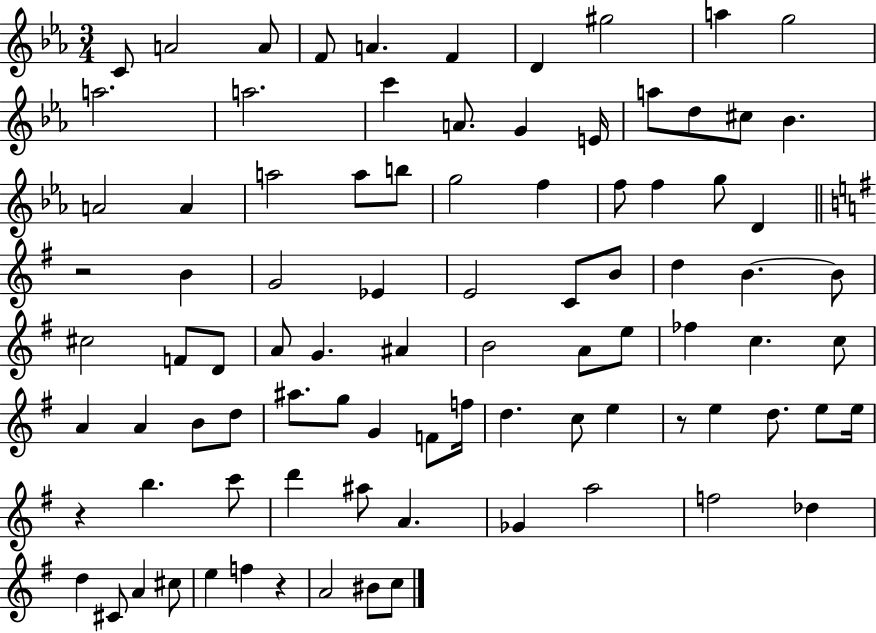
C4/e A4/h A4/e F4/e A4/q. F4/q D4/q G#5/h A5/q G5/h A5/h. A5/h. C6/q A4/e. G4/q E4/s A5/e D5/e C#5/e Bb4/q. A4/h A4/q A5/h A5/e B5/e G5/h F5/q F5/e F5/q G5/e D4/q R/h B4/q G4/h Eb4/q E4/h C4/e B4/e D5/q B4/q. B4/e C#5/h F4/e D4/e A4/e G4/q. A#4/q B4/h A4/e E5/e Fb5/q C5/q. C5/e A4/q A4/q B4/e D5/e A#5/e. G5/e G4/q F4/e F5/s D5/q. C5/e E5/q R/e E5/q D5/e. E5/e E5/s R/q B5/q. C6/e D6/q A#5/e A4/q. Gb4/q A5/h F5/h Db5/q D5/q C#4/e A4/q C#5/e E5/q F5/q R/q A4/h B#4/e C5/e